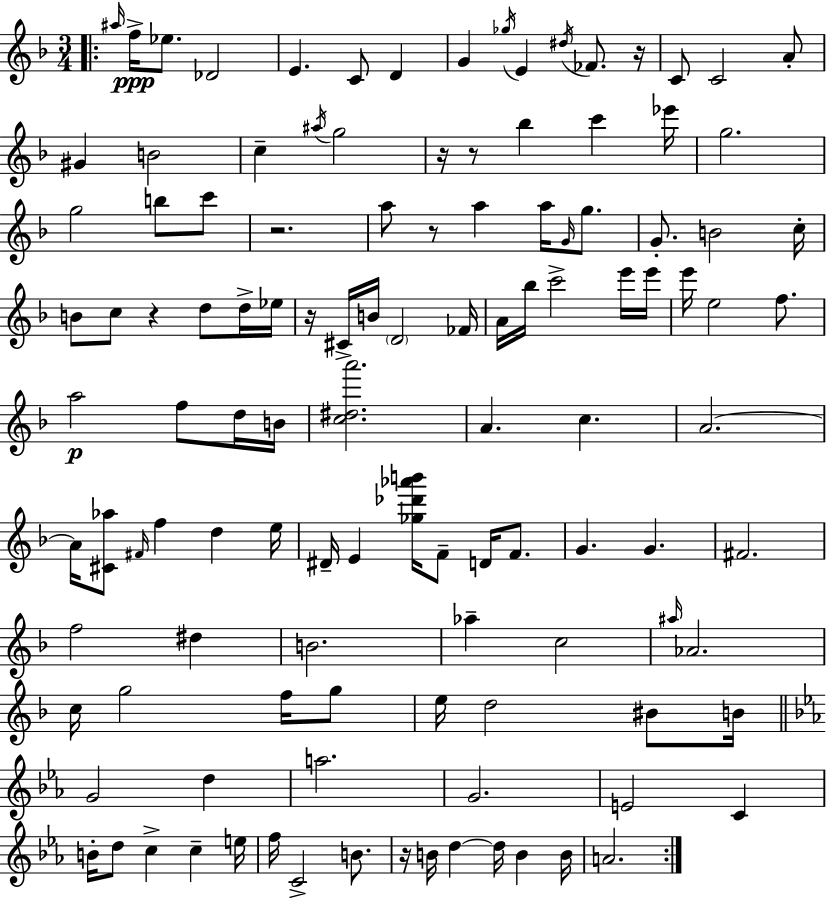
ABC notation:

X:1
T:
M:3/4
L:1/8
K:Dm
|: {^a/2} !ppp!!accent!f/2 _e3/2 _D4 | E3 C D2 | G2 {/_g/2} E2 {/^d/2} _F3/2 z/2 | C C4 .A |
^G2 =B4 | !tenuto!c2 {/^a/2} g4 | z/2 z b2 c'2 _e'/2 | g6 |
g4 =b c' | z6 | a z a2 a/2 {G/2} g3/2 | .G3/2 =B4 .c/2 |
=B c z2 d !accent!d/2 _e/2 | z/2 !accent!^C/2 =B/2 D4 _F/2 | A/2 b/2 !accent!c'4 e'/2 e'/2 | e'/2 e4 f3/2 |
!p!a4 f d/2 =B/2 | [c^da']6 | A3 c3 | A6- |
A/2 [^C_a] {^F/2} =f2 d2 e/2 | !tenuto!^D/2 E2 [_g_d'_a'=b']/2 !tenuto!F =D/2 F3/2 | G3 G3 | ^F6 |
f4 ^d2 | =B6 | !tenuto!_a2 c4 | {^a/2} _A6 |
c/2 g4 f/2 g | e/2 d4 ^B =B/2 ||
K:Eb
G4 d2 | =a6 | G6 | =E4 C2 |
.=B/2 d !accent!c2 !tenuto!c2 =e/2 | f/2 !accent!C4 =B3/2 | z/2 =B/2 d2- d/2 =B2 =B/2 | =A6 :|